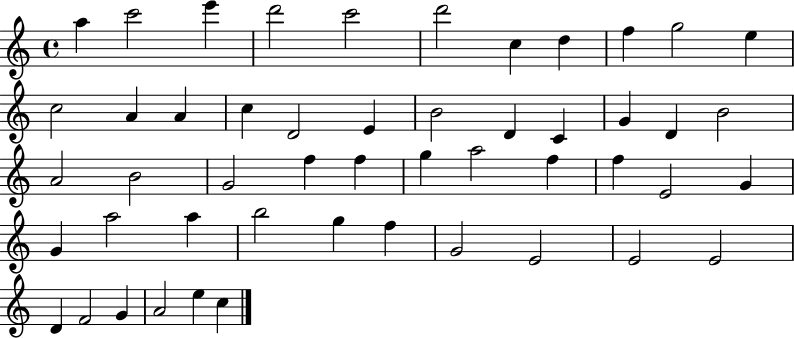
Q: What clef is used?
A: treble